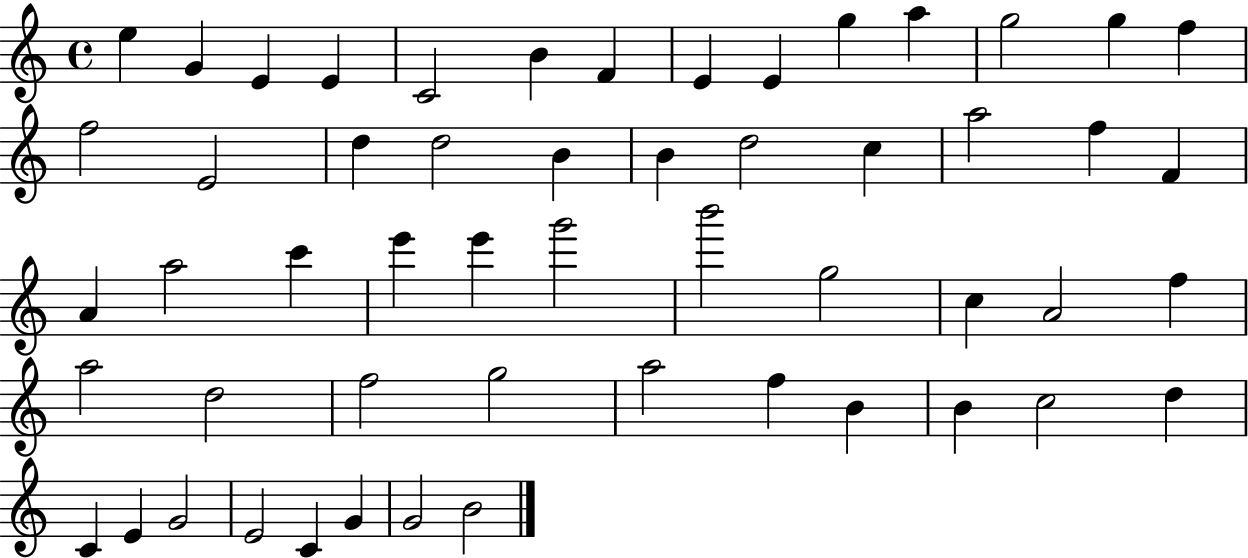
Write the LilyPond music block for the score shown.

{
  \clef treble
  \time 4/4
  \defaultTimeSignature
  \key c \major
  e''4 g'4 e'4 e'4 | c'2 b'4 f'4 | e'4 e'4 g''4 a''4 | g''2 g''4 f''4 | \break f''2 e'2 | d''4 d''2 b'4 | b'4 d''2 c''4 | a''2 f''4 f'4 | \break a'4 a''2 c'''4 | e'''4 e'''4 g'''2 | b'''2 g''2 | c''4 a'2 f''4 | \break a''2 d''2 | f''2 g''2 | a''2 f''4 b'4 | b'4 c''2 d''4 | \break c'4 e'4 g'2 | e'2 c'4 g'4 | g'2 b'2 | \bar "|."
}